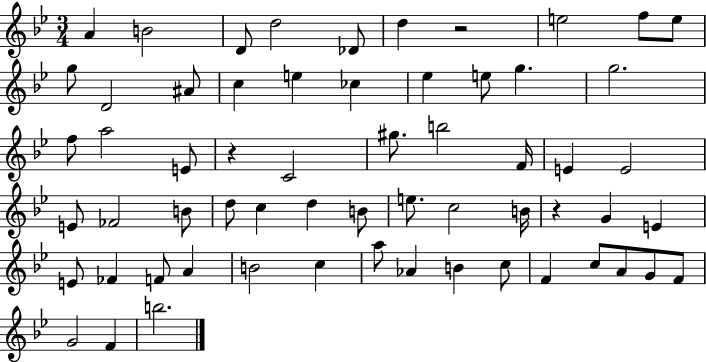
X:1
T:
M:3/4
L:1/8
K:Bb
A2 =B4 | D d4 _D | d2 z4 | =e4 f =e |
g D4 ^A | c2 =e2 _c2 | e2 =e g3 | g6 |
f a4 =E | z2 C4 | ^g3/2 =b4 F/2 | =E2 =E4 |
=E _F4 =B | d c2 d2 =B | =e3/2 c4 =B/2 | z2 G2 =E2 |
=E _F2 =F A2 | =B4 c2 | a _A2 =B2 c | F2 c A G F |
G4 F2 | =b6 |]